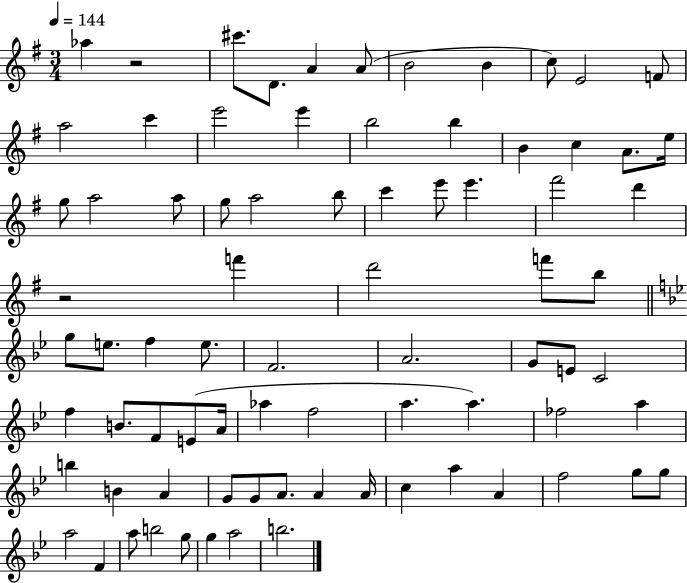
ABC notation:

X:1
T:
M:3/4
L:1/8
Q:1/4=144
K:G
_a2 z4 | ^c'3/2 D3/2 A2 (A | B4 B2 | c) E4 =F |
a4 c'2 | e'4 e'2 | b4 b2 | B2 c2 A3/2 e/2 |
g a4 a | g a4 b | c'2 e' e'3 | f'4 d'2 |
z4 =f'2 | d'4 =f' b ||
K:Bb
g =e3/2 f2 =e3/2 | F6 | A6 | G =E C4 |
f2 =B3/2 F (=E A/2 | _a2 f4 | a3 a3) | _f4 a2 |
=b2 =B2 A2 | G G A3/2 A2 A/2 | c2 a2 A2 | f4 g g |
a4 F2 | a =b4 g | g2 a4 | =b6 |]